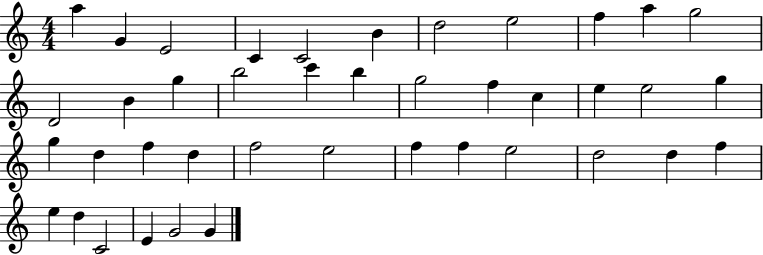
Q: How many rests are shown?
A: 0